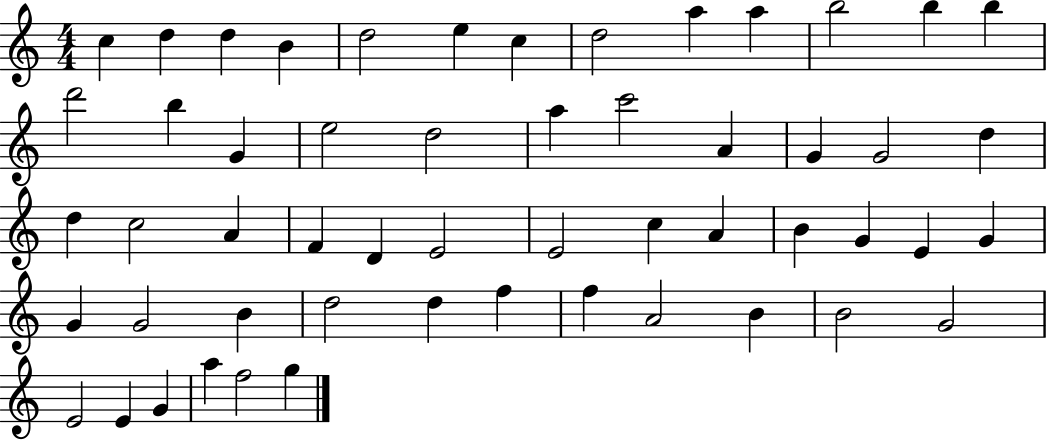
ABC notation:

X:1
T:
M:4/4
L:1/8
K:C
c2 d2 d2 B2 | d4 e2 c2 | d4 a2 a2 | b4 b2 b2 |
d'4 b2 G2 | e4 d4 | a2 c'4 A2 | G2 G4 d2 |
d2 c4 A2 | F2 D2 E4 | E4 c2 A2 | B2 G2 E2 G2 |
G2 G4 B2 | d4 d2 f2 | f2 A4 B2 | B4 G4 |
E4 E2 G2 | a2 f4 g2 |]